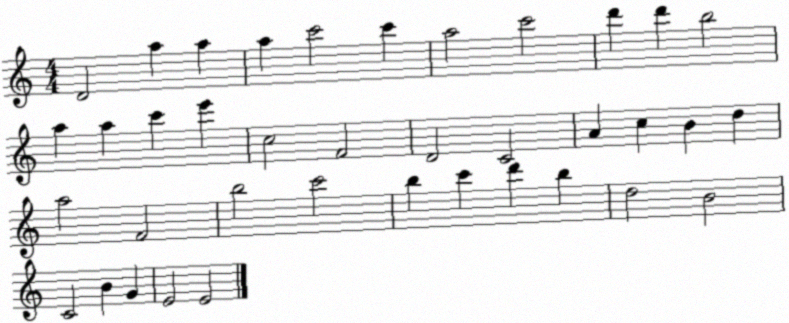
X:1
T:
M:4/4
L:1/8
K:C
D4 a2 a2 | a2 c'4 c'2 | a4 c'4 | d'2 d'2 b4 |
a2 a2 c'2 e'2 | c4 F4 | D4 C4 | A2 c2 B2 d2 |
a4 F4 | b4 c'4 | b2 c'2 d'2 b2 | d4 B4 |
C4 B2 G2 | E4 E4 |]